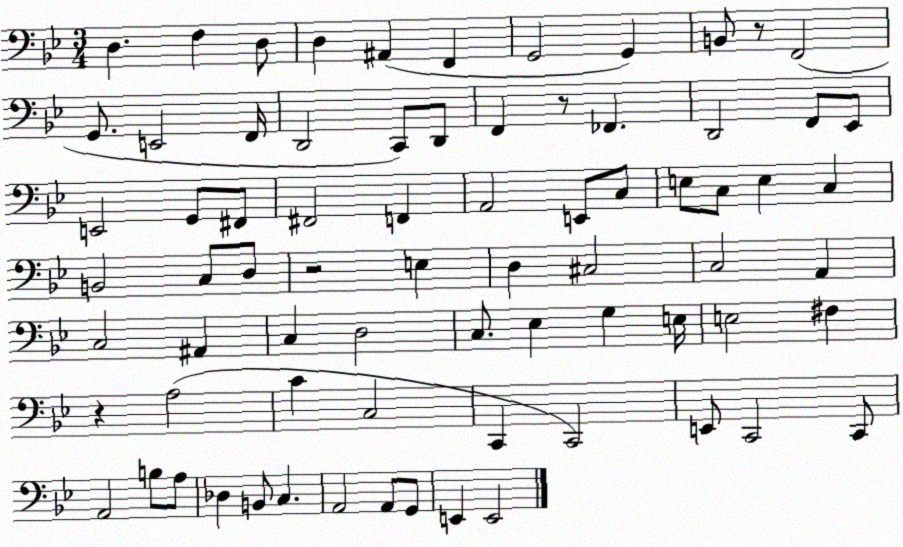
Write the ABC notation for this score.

X:1
T:
M:3/4
L:1/8
K:Bb clef=bass
D,3 F,2 D, | D,2 (^A,,2 F,,2 | G,,4 G,,2) | =B,, z (F,,4 |
G,,3/2 =E,,4 F,,/2 | D,,4 C,,) D,, | F,,2 z _F,,3 | D,,4 F,, E,, |
=E,,4 G,, ^F,, | ^F,,4 =F,,2 | A,,4 =E,, C, | =E, C, =E,2 C,2 |
=B,,4 C, D, | z4 =E,2 | D,2 ^C,4 | C,4 A,,2 |
C,4 ^A,,2 | C,2 D,4 | C,3/2 E,2 G,2 =E,/2 | =E,4 ^F,2 |
z2 (A,4 | C2 C,4 | C,,2 C,,4) | =E,, C,,4 C,, |
A,,4 =B, A, | _D,2 =B,, C,3 | A,,4 A,, G,, | =E,,2 =E,,4 |]